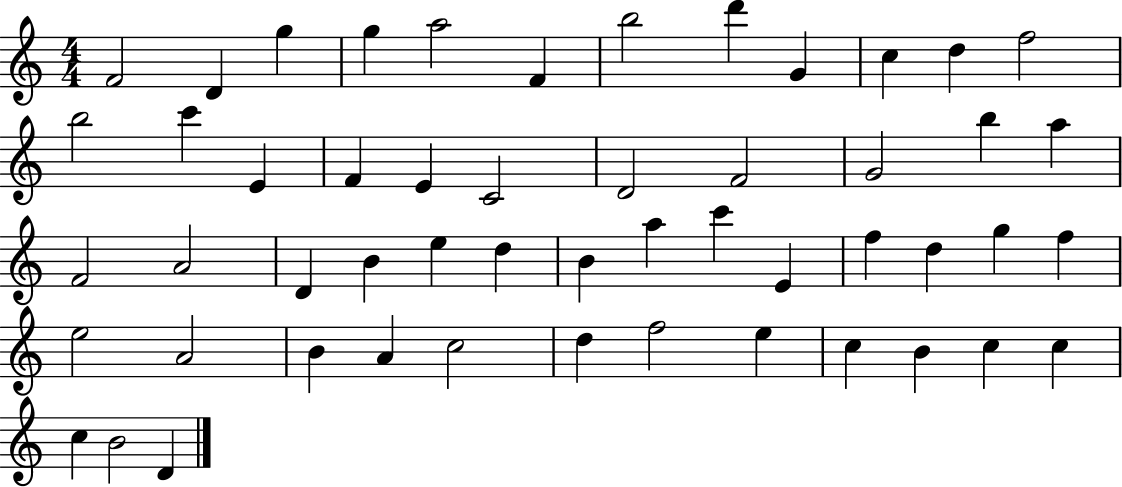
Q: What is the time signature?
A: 4/4